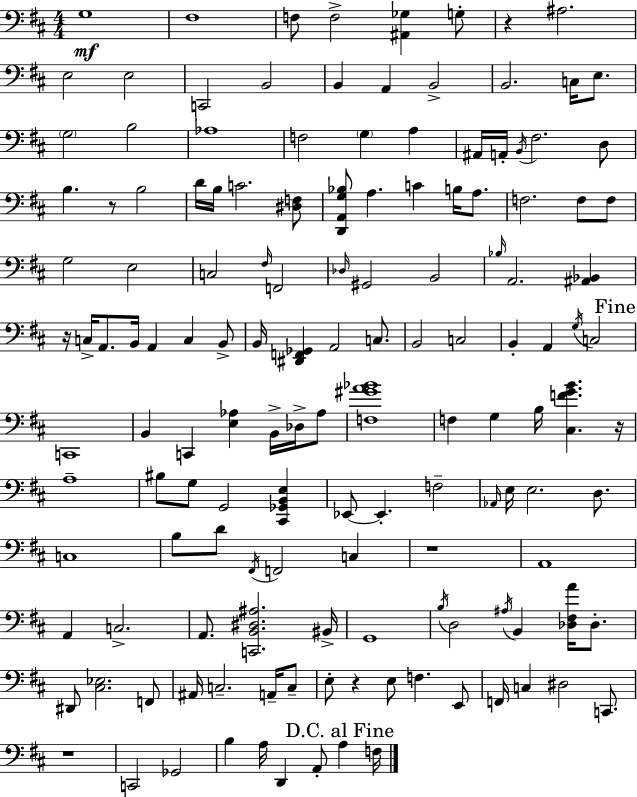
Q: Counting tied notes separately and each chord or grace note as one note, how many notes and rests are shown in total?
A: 142